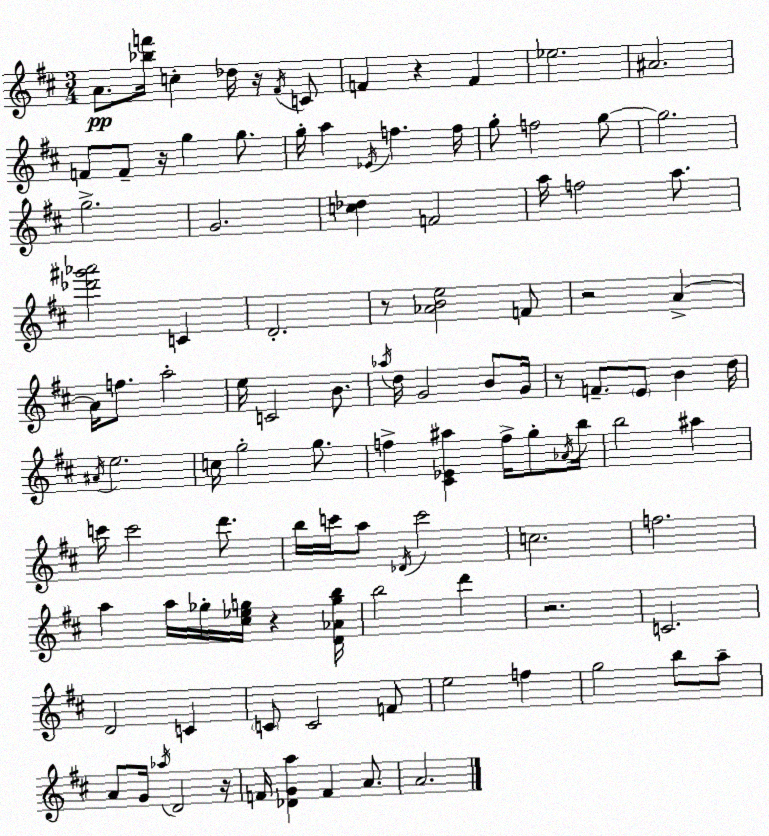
X:1
T:
M:3/4
L:1/8
K:D
!pp!A3/2 [_b=f']/2 .=c2 _d/2 z/2 {/^F/2} =C | =F2 z2 =F2 | _e6 | ^A6 |
=F !tenuto!=F z/2 g2 g3/2 | .g/2 a2 {/_E/2} =f3 =f/2 | .g =f4 g- | g6 |
!accent!g6 | G6 | [=c_d]2 =F4 | a/2 =f4 a3/2 |
[_d'^g'_a']4 =C2 | .D6 | z [_ABe]4 =F | z4 !accent!A2- |
A/2 =f3/2 .a4 | e/2 =C4 B3/2 | {/_a/2} d/2 G4 B G/2 | z !tenuto!=F3/2 E B2 d/2 |
{/^A/2} e6 | =c/2 .g4 g3/2 | !accent!=f2 [C_E^a]2 !accent!=f/2 .g {/_A/2} b/2 | b4 ^a2 |
=c'/2 =c'4 d'3/2 | b/2 =c'/2 a {/_D/2} =c'4 | =c6 | =f6 |
a2 a/2 ._g/2 [c_e=g]/2 z2 [D_A=gb]/2 | b4 d'2 | z6 | =C6 |
D4 =C2 | =C =C4 =F | e4 =f2 | g4 b !tenuto!a |
A G/2 {/_a/2} D4 z/2 | =F/2 [_DGa]2 =F2 A3/2 | A6 |]